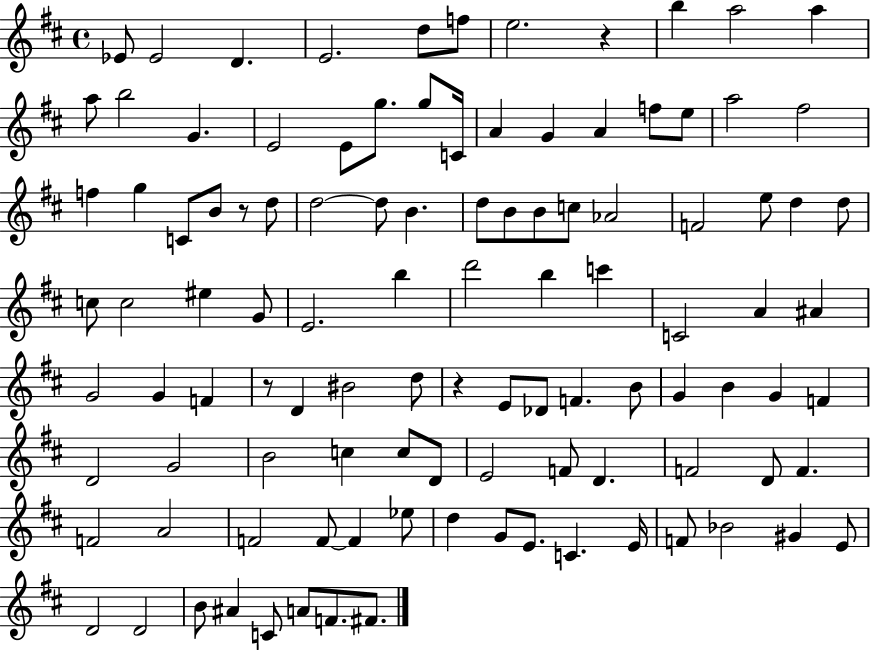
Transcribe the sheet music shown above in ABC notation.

X:1
T:
M:C
L:1/8
K:D
_E _E4 D3 | E6 d =f | e6 z2 | b2 a4 a2 |
a b4 G3 | E4 E g3/2 g =C/2 | A2 G2 A2 =f e | a4 f4 |
=f2 g2 =C B z d | d4- d B3 | d B B =c _A4 | =F4 e d2 d |
=c =c4 ^e2 G | E6 b2 | d'4 b2 =c'2 | =C4 A2 ^A2 |
G4 G2 =F2 | z D2 ^B4 d | z2 E _D =F3 B | G2 B2 G2 =F2 |
D4 G4 | B4 =c2 =c D | E4 =F D3 | =F4 D =F3 |
=F4 A4 | =F4 =F- =F2 _e | d2 G E3/2 =C3 E/2 | =F _B4 ^G2 E |
D4 D4 | B ^A2 =C =A =F3/2 ^F3/2 |]